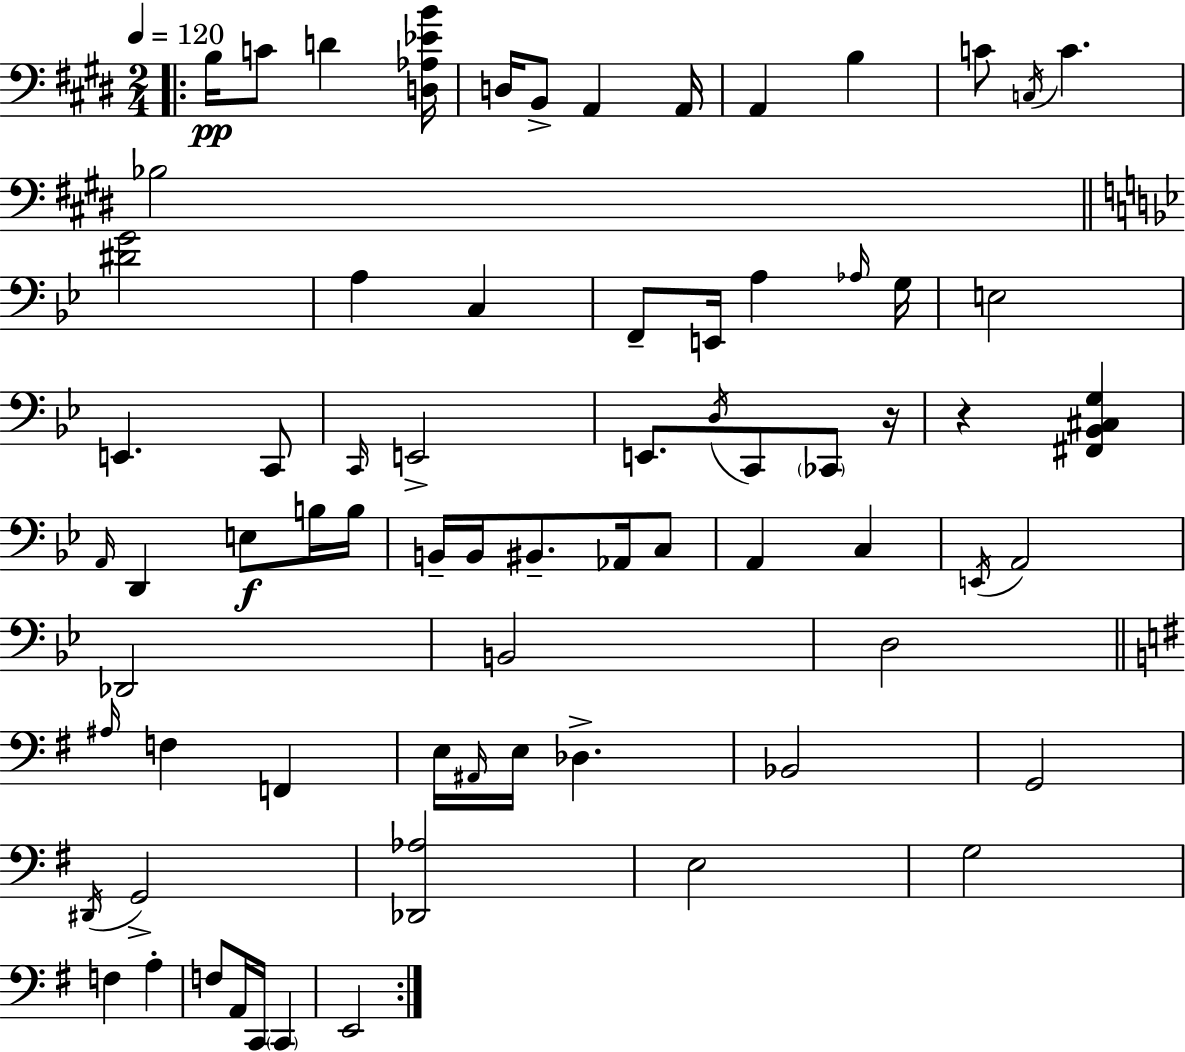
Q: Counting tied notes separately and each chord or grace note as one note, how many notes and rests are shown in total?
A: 72